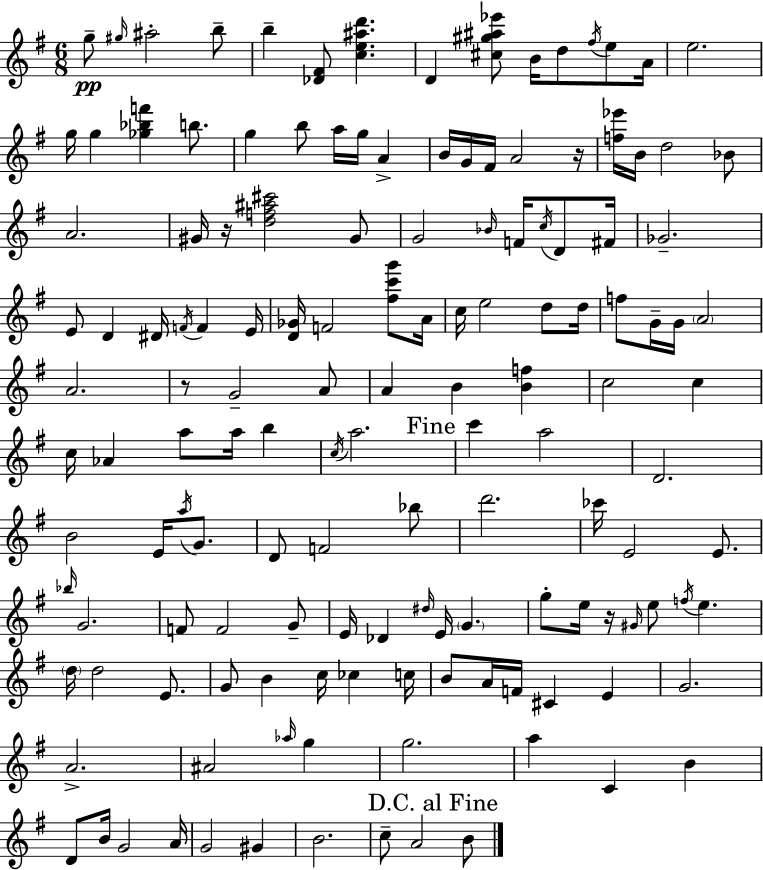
{
  \clef treble
  \numericTimeSignature
  \time 6/8
  \key g \major
  g''8--\pp \grace { gis''16 } ais''2-. b''8-- | b''4-- <des' fis'>8 <c'' e'' ais'' d'''>4. | d'4 <cis'' gis'' ais'' ees'''>8 b'16 d''8 \acciaccatura { fis''16 } e''8 a'16 | e''2. | \break g''16 g''4 <ges'' bes'' f'''>4 b''8. | g''4 b''8 a''16 g''16 a'4-> | b'16 g'16 fis'16 a'2 r16 | <f'' ees'''>16 b'16 d''2 bes'8 | \break a'2. | gis'16 r16 <d'' f'' ais'' cis'''>2 gis'8 | g'2 \grace { bes'16 } f'16 \acciaccatura { c''16 } d'8 fis'16 | ges'2.-- | \break e'8 d'4 dis'16 \acciaccatura { f'16 } f'4 e'16 | <d' ges'>16 f'2 <fis'' c''' g'''>8 a'16 | c''16 e''2 d''8 d''16 | f''8 g'16-- g'16 \parenthesize a'2 | \break a'2. | r8 g'2-- a'8 | a'4 b'4 <b' f''>4 | c''2 c''4 | \break c''16 aes'4 a''8 a''16 b''4 | \acciaccatura { c''16 } a''2. | \once \override Score.RehearsalMark.break-visibility = #begin-of-line-invisible \once \override Score.RehearsalMark.self-alignment-X = #RIGHT \mark "Fine" c'''4 a''2 | d'2. | \break b'2 e'16 \acciaccatura { a''16 } g'8. | d'8 f'2 bes''8 | d'''2. | ces'''16 e'2 e'8. | \break \grace { bes''16 } g'2. | f'8 f'2 g'8-- | e'16 des'4 \grace { dis''16 } e'16 \parenthesize g'4. | g''8-. e''16 r16 \grace { gis'16 } e''8 \acciaccatura { f''16 } e''4. | \break \parenthesize d''16 d''2 e'8. | g'8 b'4 c''16 ces''4 c''16 | b'8 a'16 f'16 cis'4 e'4 | g'2. | \break a'2.-> | ais'2 \grace { aes''16 } g''4 | g''2. | a''4 c'4 b'4 | \break d'8 b'16 g'2 a'16 | g'2 gis'4 | b'2. | c''8-- a'2 b'8 | \break \once \override Score.RehearsalMark.break-visibility = #begin-of-line-invisible \once \override Score.RehearsalMark.self-alignment-X = #RIGHT \mark "D.C. al Fine" \bar "|."
}